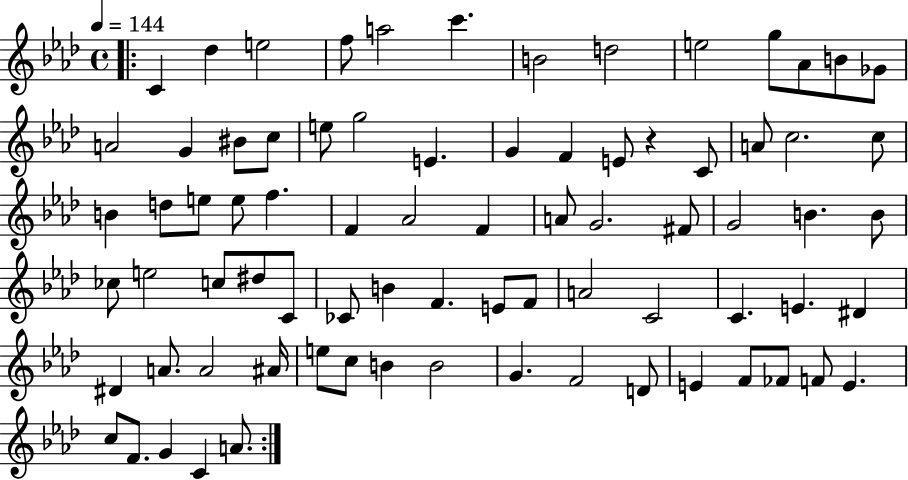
C4/q Db5/q E5/h F5/e A5/h C6/q. B4/h D5/h E5/h G5/e Ab4/e B4/e Gb4/e A4/h G4/q B#4/e C5/e E5/e G5/h E4/q. G4/q F4/q E4/e R/q C4/e A4/e C5/h. C5/e B4/q D5/e E5/e E5/e F5/q. F4/q Ab4/h F4/q A4/e G4/h. F#4/e G4/h B4/q. B4/e Cb5/e E5/h C5/e D#5/e C4/e Cb4/e B4/q F4/q. E4/e F4/e A4/h C4/h C4/q. E4/q. D#4/q D#4/q A4/e. A4/h A#4/s E5/e C5/e B4/q B4/h G4/q. F4/h D4/e E4/q F4/e Fb4/e F4/e E4/q. C5/e F4/e. G4/q C4/q A4/e.